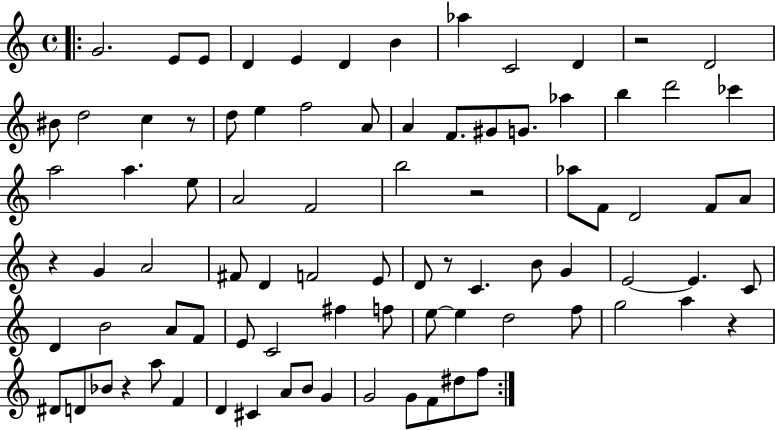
X:1
T:
M:C
L:1/8
K:C
|: G6 E E | D2 E2 D2 B2 | _a2 C4 D2 | z4 D4 |
^B d4 c2 z | d e2 f4 A | A2 F3/2 ^G =G3/2 _a2 | b2 d'4 _c'2 |
a4 a3 e | A4 F4 | b4 z4 | _a F D4 F =A |
z2 G2 A4 | ^F D2 =F4 E | D z C3 B G2 | E4- E3 C |
D2 B4 A F | E C4 ^f2 =f | e- e2 d4 f | g4 a2 z2 |
^D =D _B z2 a F2 | D2 ^C2 A B G2 | G4 G F ^d f :|